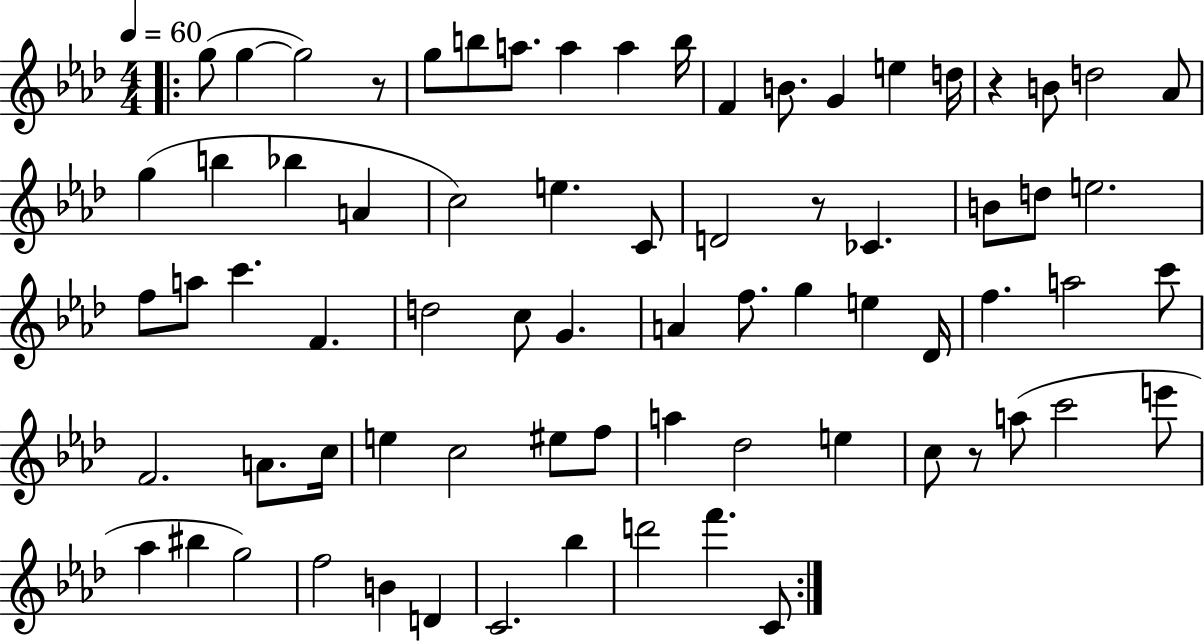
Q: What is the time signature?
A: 4/4